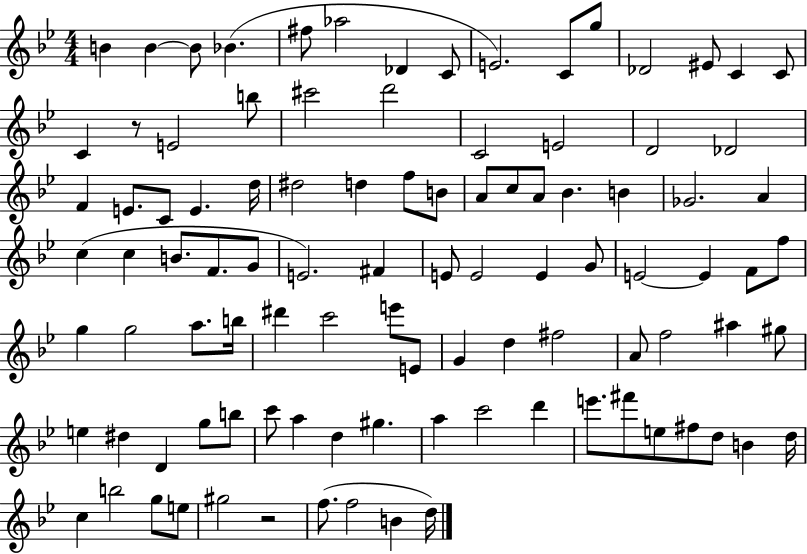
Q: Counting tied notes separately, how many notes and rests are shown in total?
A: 100